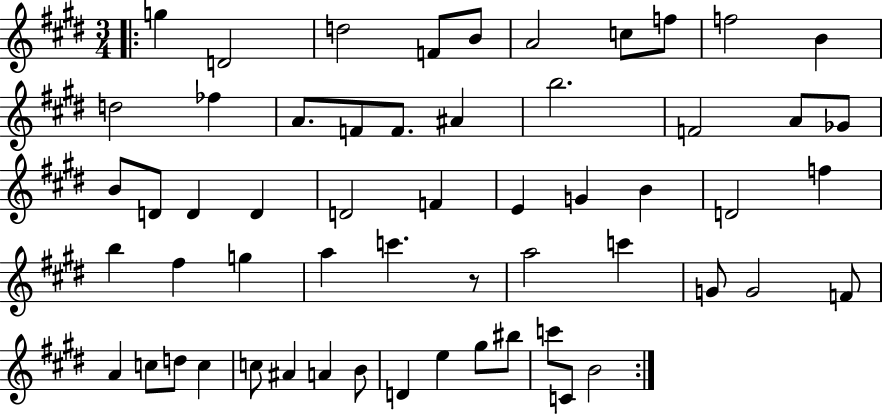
{
  \clef treble
  \numericTimeSignature
  \time 3/4
  \key e \major
  \repeat volta 2 { \bar ".|:" g''4 d'2 | d''2 f'8 b'8 | a'2 c''8 f''8 | f''2 b'4 | \break d''2 fes''4 | a'8. f'8 f'8. ais'4 | b''2. | f'2 a'8 ges'8 | \break b'8 d'8 d'4 d'4 | d'2 f'4 | e'4 g'4 b'4 | d'2 f''4 | \break b''4 fis''4 g''4 | a''4 c'''4. r8 | a''2 c'''4 | g'8 g'2 f'8 | \break a'4 c''8 d''8 c''4 | c''8 ais'4 a'4 b'8 | d'4 e''4 gis''8 bis''8 | c'''8 c'8 b'2 | \break }
}